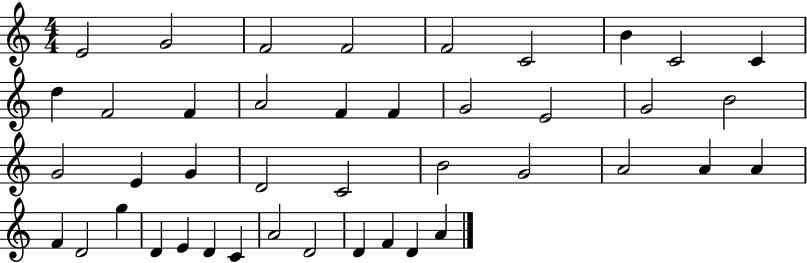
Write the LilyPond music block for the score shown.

{
  \clef treble
  \numericTimeSignature
  \time 4/4
  \key c \major
  e'2 g'2 | f'2 f'2 | f'2 c'2 | b'4 c'2 c'4 | \break d''4 f'2 f'4 | a'2 f'4 f'4 | g'2 e'2 | g'2 b'2 | \break g'2 e'4 g'4 | d'2 c'2 | b'2 g'2 | a'2 a'4 a'4 | \break f'4 d'2 g''4 | d'4 e'4 d'4 c'4 | a'2 d'2 | d'4 f'4 d'4 a'4 | \break \bar "|."
}